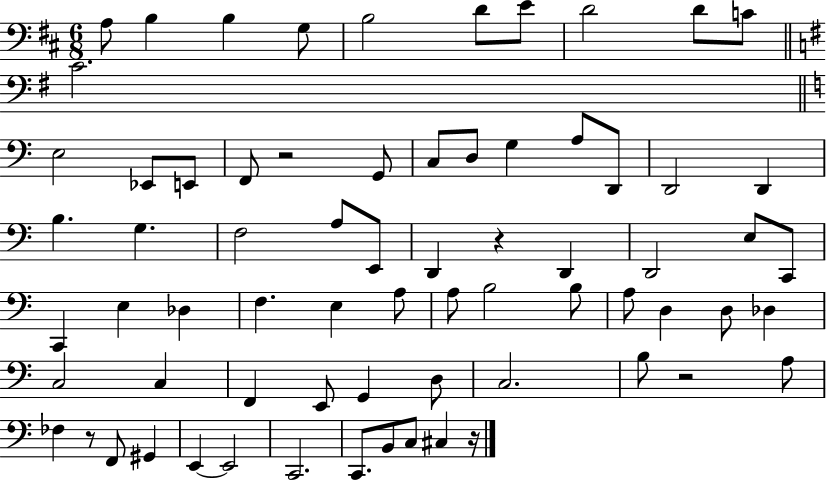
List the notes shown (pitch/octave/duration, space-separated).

A3/e B3/q B3/q G3/e B3/h D4/e E4/e D4/h D4/e C4/e C4/h. E3/h Eb2/e E2/e F2/e R/h G2/e C3/e D3/e G3/q A3/e D2/e D2/h D2/q B3/q. G3/q. F3/h A3/e E2/e D2/q R/q D2/q D2/h E3/e C2/e C2/q E3/q Db3/q F3/q. E3/q A3/e A3/e B3/h B3/e A3/e D3/q D3/e Db3/q C3/h C3/q F2/q E2/e G2/q D3/e C3/h. B3/e R/h A3/e Fb3/q R/e F2/e G#2/q E2/q E2/h C2/h. C2/e. B2/e C3/e C#3/q R/s